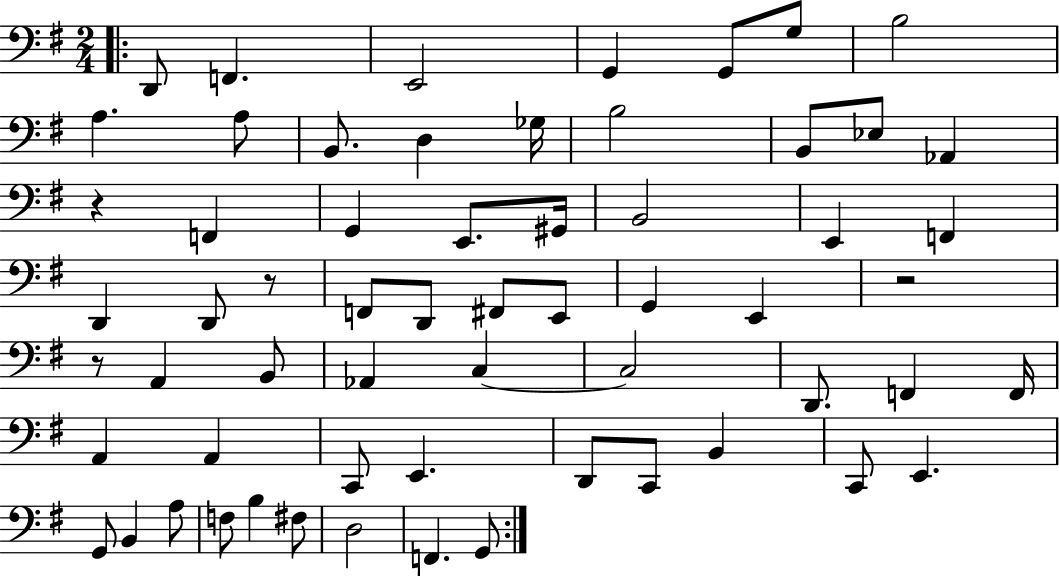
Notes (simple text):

D2/e F2/q. E2/h G2/q G2/e G3/e B3/h A3/q. A3/e B2/e. D3/q Gb3/s B3/h B2/e Eb3/e Ab2/q R/q F2/q G2/q E2/e. G#2/s B2/h E2/q F2/q D2/q D2/e R/e F2/e D2/e F#2/e E2/e G2/q E2/q R/h R/e A2/q B2/e Ab2/q C3/q C3/h D2/e. F2/q F2/s A2/q A2/q C2/e E2/q. D2/e C2/e B2/q C2/e E2/q. G2/e B2/q A3/e F3/e B3/q F#3/e D3/h F2/q. G2/e